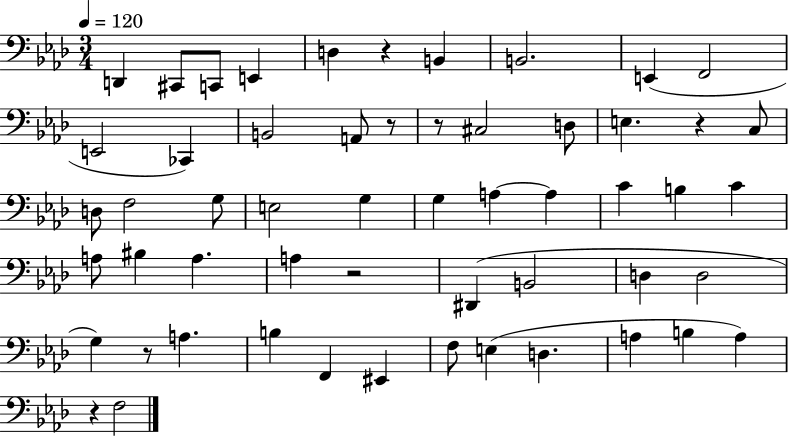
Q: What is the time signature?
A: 3/4